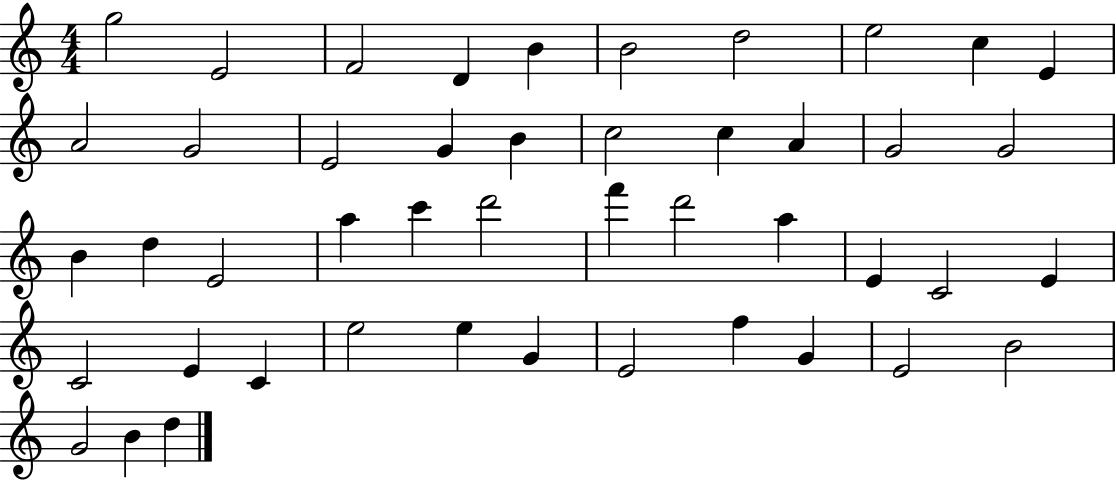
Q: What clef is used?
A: treble